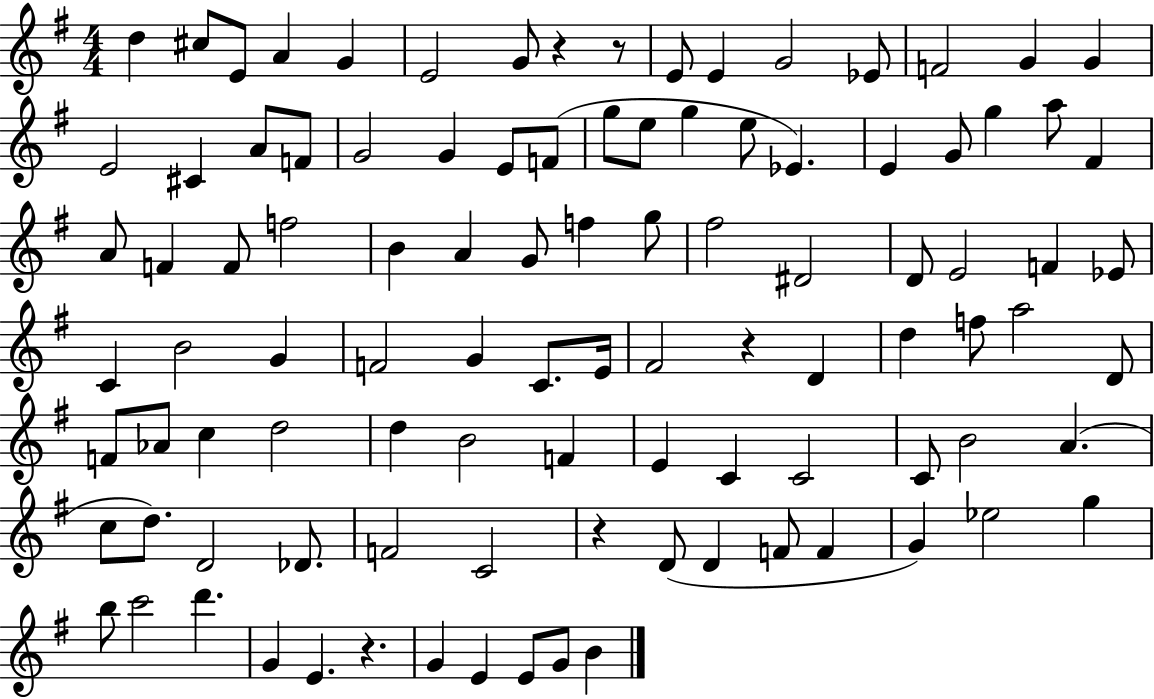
D5/q C#5/e E4/e A4/q G4/q E4/h G4/e R/q R/e E4/e E4/q G4/h Eb4/e F4/h G4/q G4/q E4/h C#4/q A4/e F4/e G4/h G4/q E4/e F4/e G5/e E5/e G5/q E5/e Eb4/q. E4/q G4/e G5/q A5/e F#4/q A4/e F4/q F4/e F5/h B4/q A4/q G4/e F5/q G5/e F#5/h D#4/h D4/e E4/h F4/q Eb4/e C4/q B4/h G4/q F4/h G4/q C4/e. E4/s F#4/h R/q D4/q D5/q F5/e A5/h D4/e F4/e Ab4/e C5/q D5/h D5/q B4/h F4/q E4/q C4/q C4/h C4/e B4/h A4/q. C5/e D5/e. D4/h Db4/e. F4/h C4/h R/q D4/e D4/q F4/e F4/q G4/q Eb5/h G5/q B5/e C6/h D6/q. G4/q E4/q. R/q. G4/q E4/q E4/e G4/e B4/q